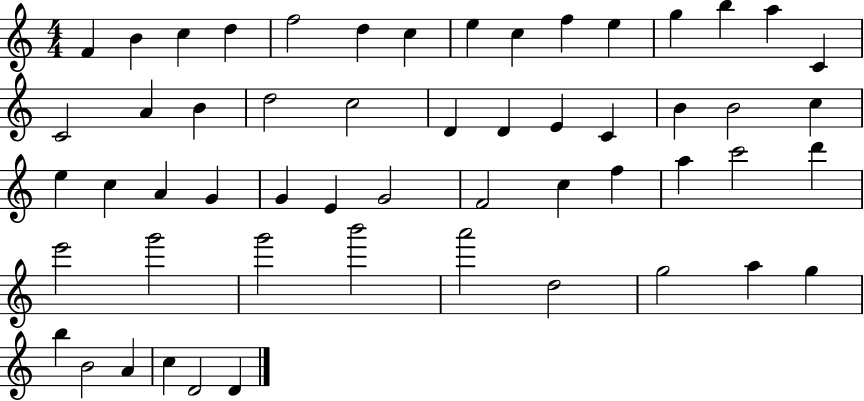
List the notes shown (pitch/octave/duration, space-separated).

F4/q B4/q C5/q D5/q F5/h D5/q C5/q E5/q C5/q F5/q E5/q G5/q B5/q A5/q C4/q C4/h A4/q B4/q D5/h C5/h D4/q D4/q E4/q C4/q B4/q B4/h C5/q E5/q C5/q A4/q G4/q G4/q E4/q G4/h F4/h C5/q F5/q A5/q C6/h D6/q E6/h G6/h G6/h B6/h A6/h D5/h G5/h A5/q G5/q B5/q B4/h A4/q C5/q D4/h D4/q